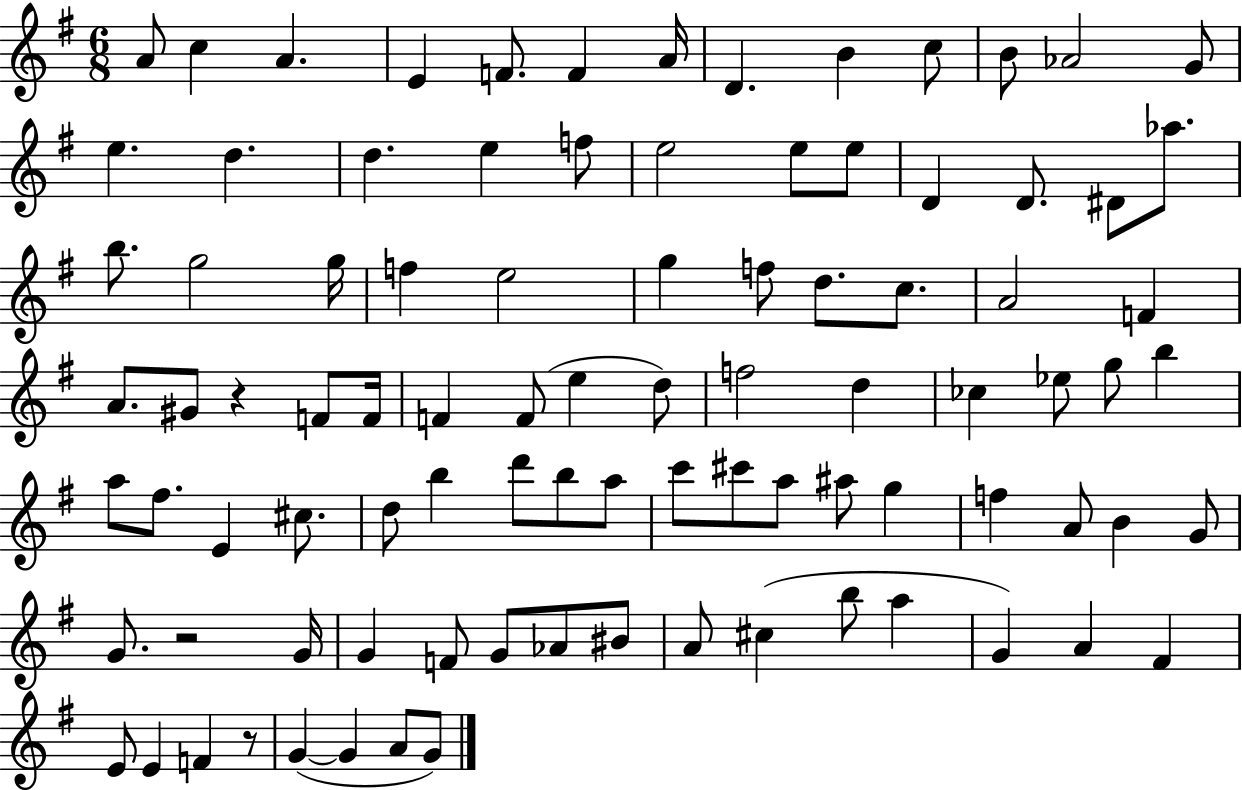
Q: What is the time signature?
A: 6/8